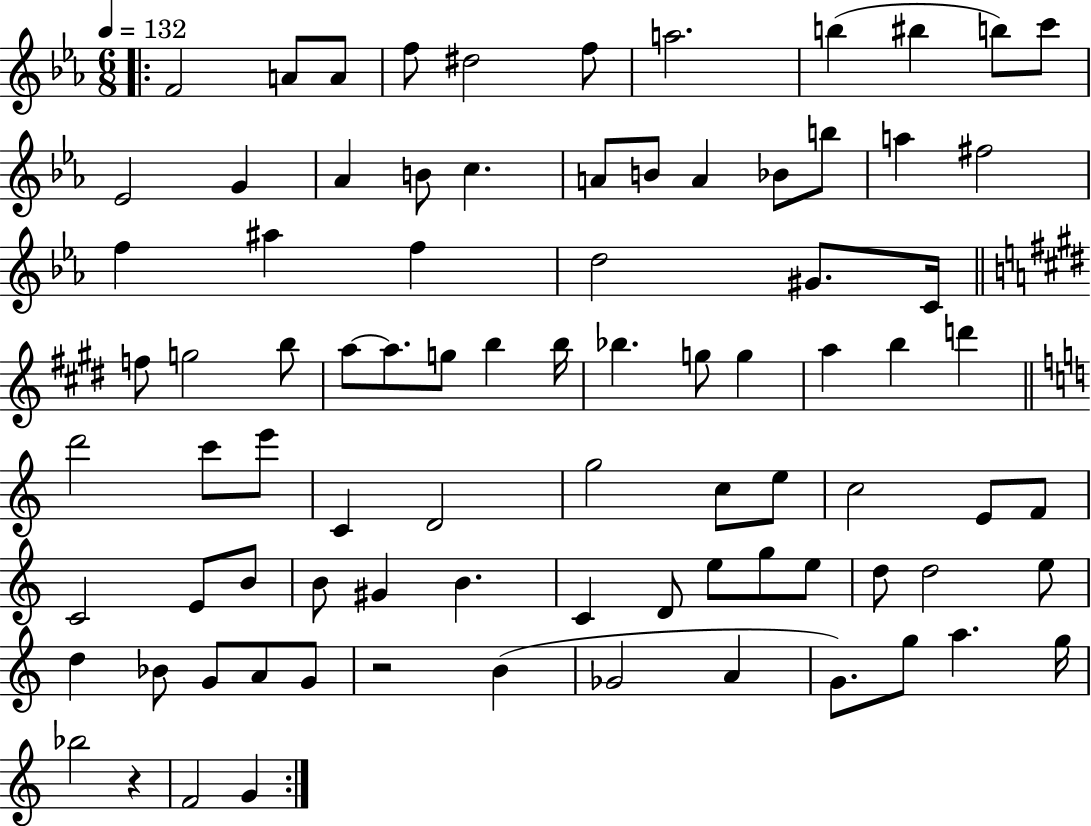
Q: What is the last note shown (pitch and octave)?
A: G4